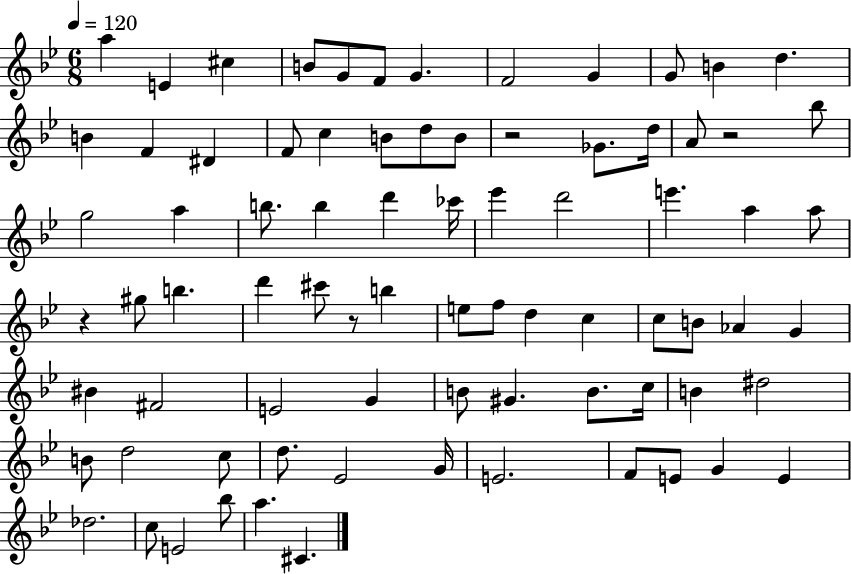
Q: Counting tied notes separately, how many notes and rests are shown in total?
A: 79